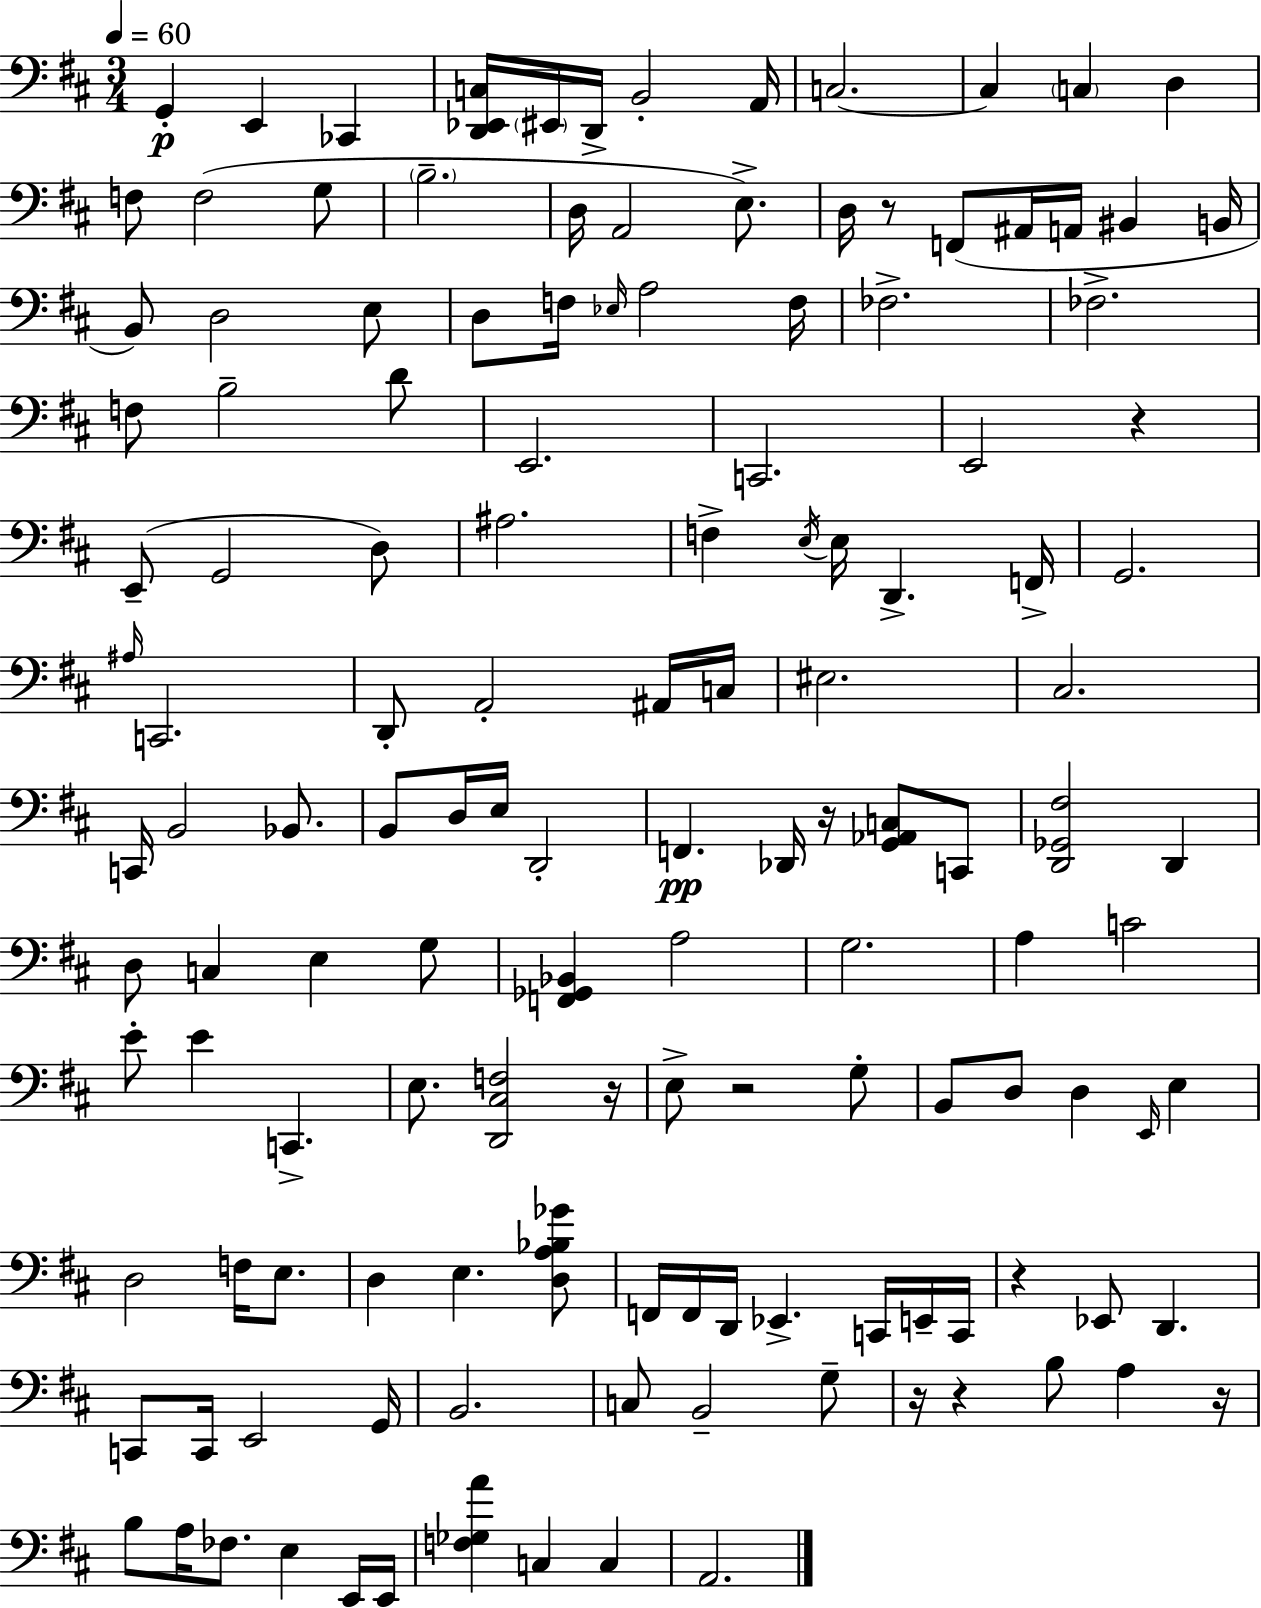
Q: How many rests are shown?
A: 9